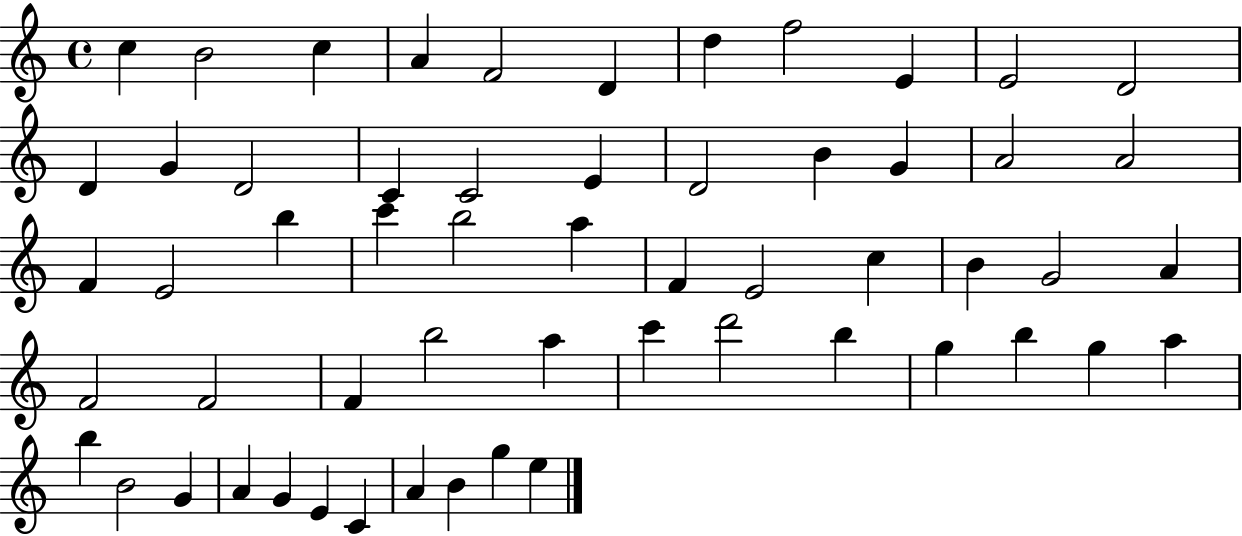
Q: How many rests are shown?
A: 0